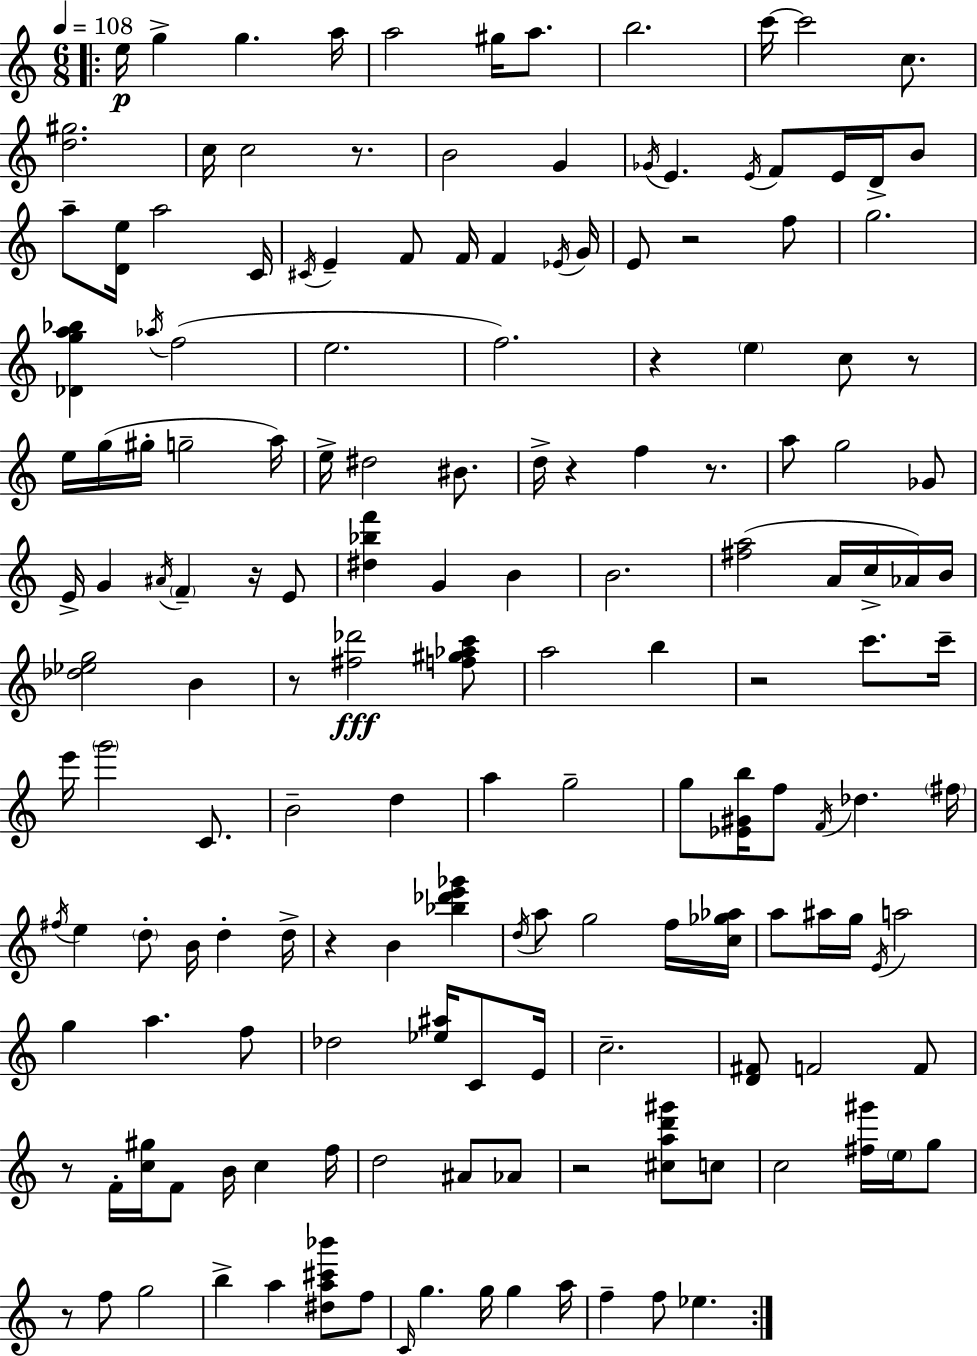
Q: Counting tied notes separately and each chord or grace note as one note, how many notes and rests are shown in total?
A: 163